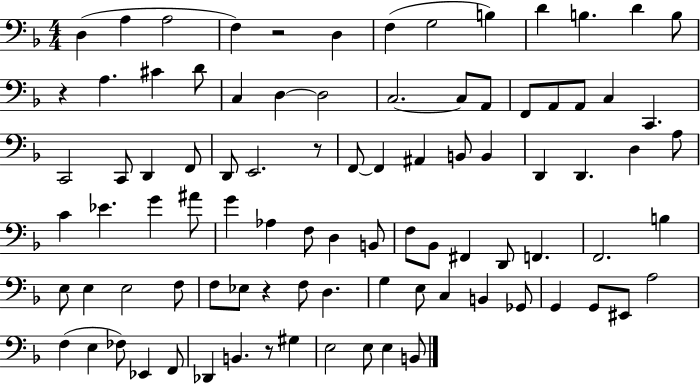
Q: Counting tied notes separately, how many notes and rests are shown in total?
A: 91